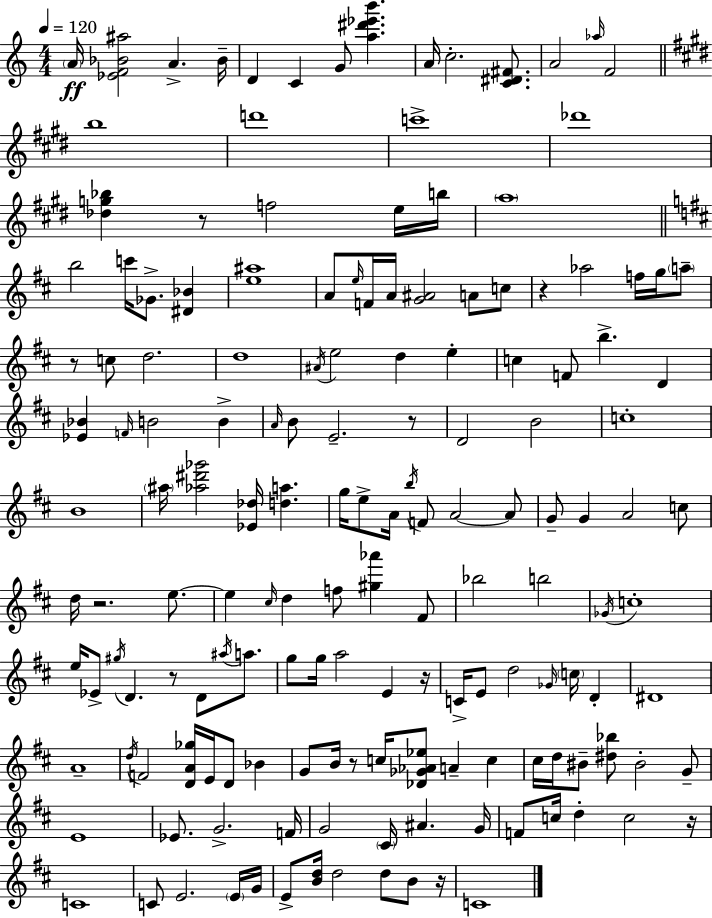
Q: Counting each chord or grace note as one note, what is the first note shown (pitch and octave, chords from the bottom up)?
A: A4